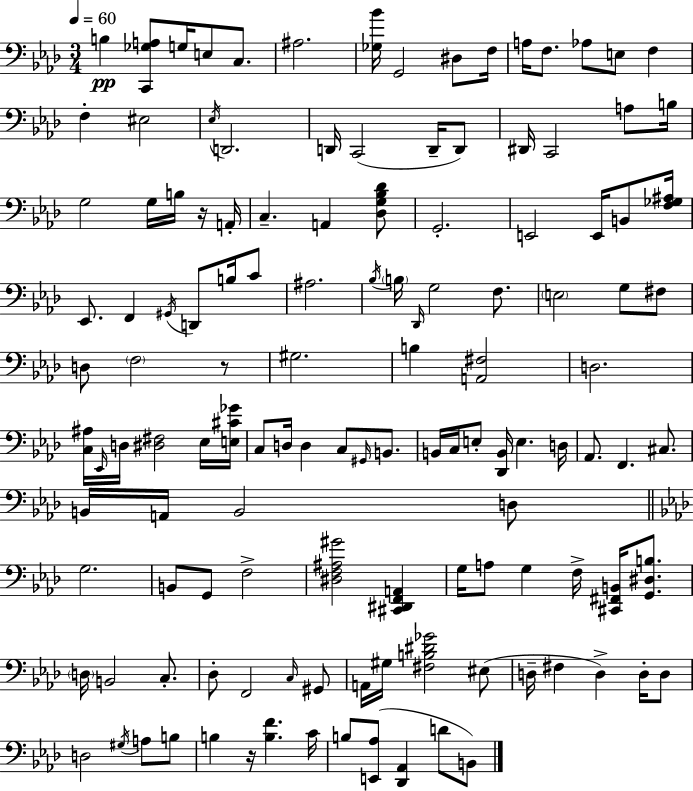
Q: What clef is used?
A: bass